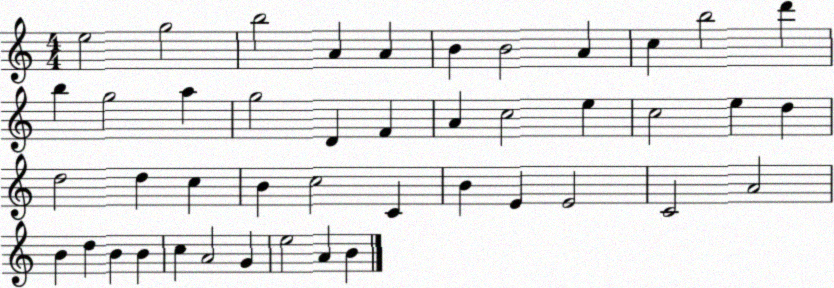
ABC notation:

X:1
T:
M:4/4
L:1/8
K:C
e4 g4 | b4 A2 A2 | B2 B4 A2 | c2 b4 d'2 |
b2 g4 a2 | g4 D2 F2 | A2 c4 e2 | c4 e2 d2 |
d4 d2 c2 | B2 c4 C2 | B2 E2 E4 | C4 A4 |
B2 d2 B2 B2 | c2 A4 G2 | e4 A2 B2 |]